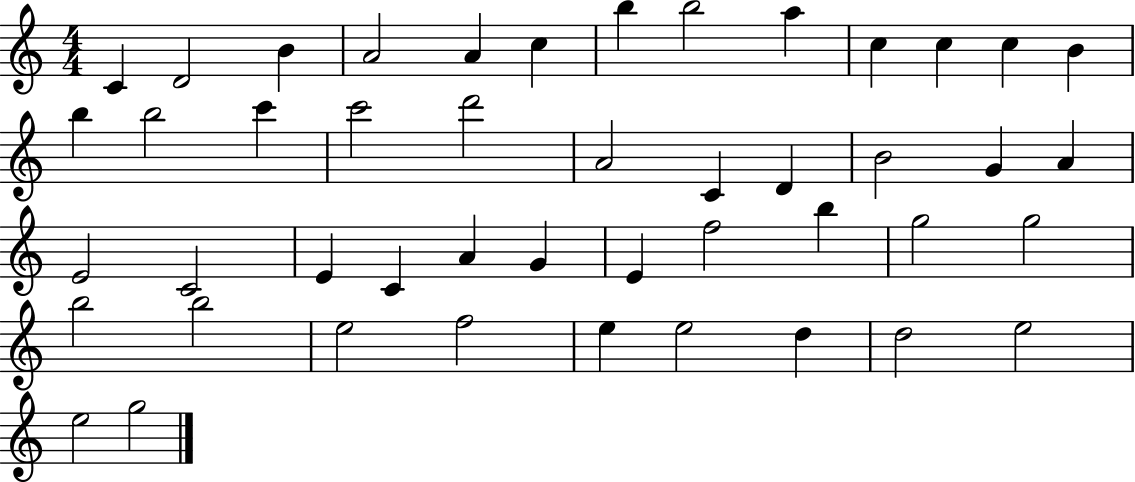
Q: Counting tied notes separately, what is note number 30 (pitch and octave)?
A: G4